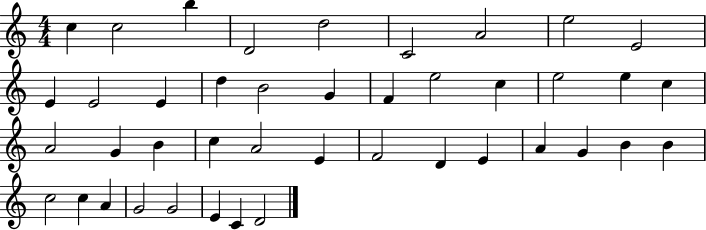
{
  \clef treble
  \numericTimeSignature
  \time 4/4
  \key c \major
  c''4 c''2 b''4 | d'2 d''2 | c'2 a'2 | e''2 e'2 | \break e'4 e'2 e'4 | d''4 b'2 g'4 | f'4 e''2 c''4 | e''2 e''4 c''4 | \break a'2 g'4 b'4 | c''4 a'2 e'4 | f'2 d'4 e'4 | a'4 g'4 b'4 b'4 | \break c''2 c''4 a'4 | g'2 g'2 | e'4 c'4 d'2 | \bar "|."
}